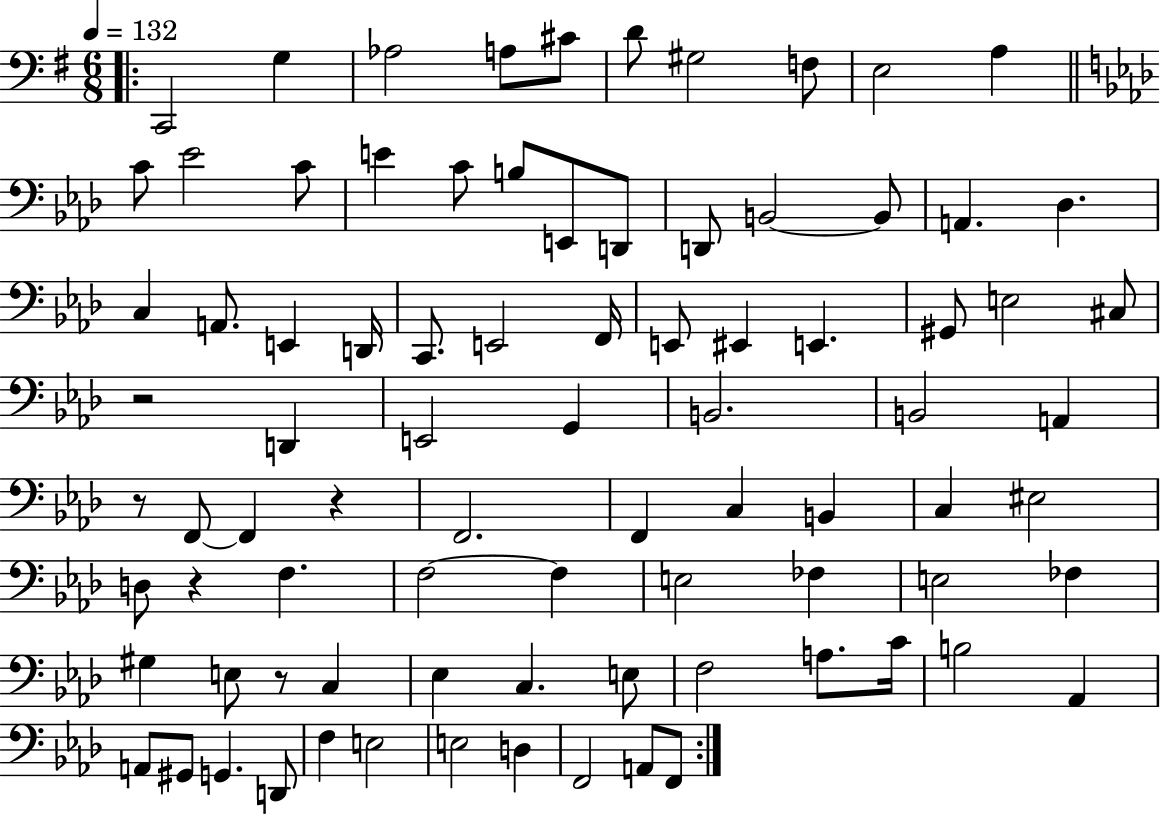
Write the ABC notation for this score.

X:1
T:
M:6/8
L:1/8
Q:1/4=132
K:G clef=bass
|: C,,4 G,2 | _A,4 =A, ^C | D ^G,4 =F, | E,4 A,2 ||
K:Ab clef=bass
C E4 C | =E2 C =B, =E,, =D,, | =D,, =B,,4- =B,, | =A,,3 D,3 |
C,2 =A,,3/2 =E,,2 =D,,/2 | C,,3/2 =E,,4 F,,/2 | =E,, ^E,,2 =E,,3 | ^G,, =E,4 ^C, |
z4 =D,,2 | =E,,4 G,,2 | =B,,6 | =B,,4 =A,,2 |
z F,,- F,,2 z2 | F,,6 | F,,2 C,2 =B,,2 | C,2 ^E,4 |
=D, z2 F,3 | F,4- F,2 | =E,4 _F,2 | =E,4 _F,2 |
^G,2 =E, z C,2 | E,2 C,3 =E, | F,4 =A,3/2 C/2 | =B,4 A,,2 |
=A,, ^G,, =G,,3 =D,, | F,2 =E,4 | =E,4 =D,2 | F,,4 =A,, F,, :|